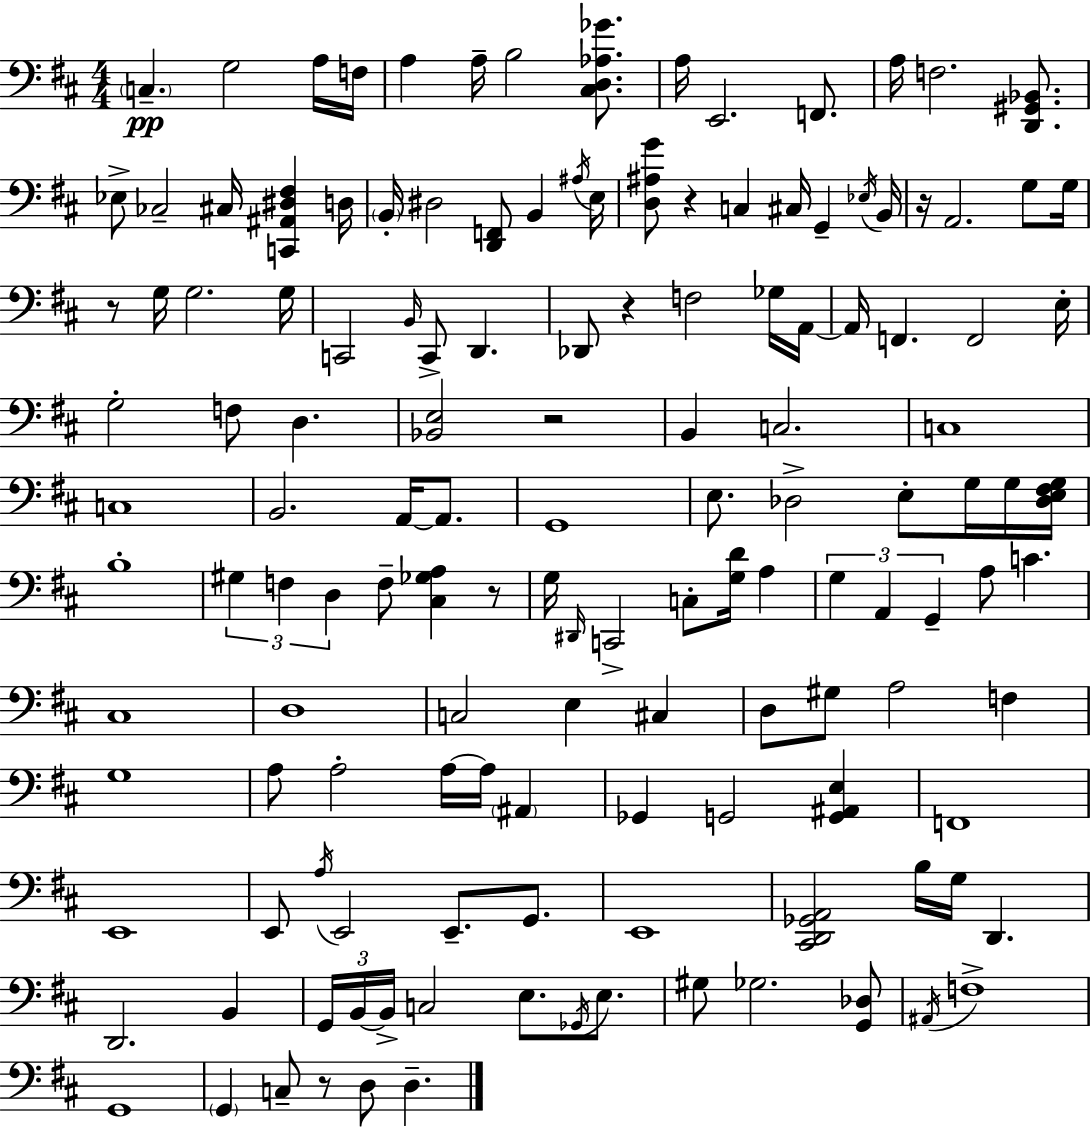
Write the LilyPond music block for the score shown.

{
  \clef bass
  \numericTimeSignature
  \time 4/4
  \key d \major
  \parenthesize c4.--\pp g2 a16 f16 | a4 a16-- b2 <cis d aes ges'>8. | a16 e,2. f,8. | a16 f2. <d, gis, bes,>8. | \break ees8-> ces2-- cis16 <c, ais, dis fis>4 d16 | \parenthesize b,16-. dis2 <d, f,>8 b,4 \acciaccatura { ais16 } e16 | <d ais g'>8 r4 c4 cis16 g,4-- \acciaccatura { ees16 } b,16 | r16 a,2. g8 g16 | \break r8 g16 g2. g16 | c,2 \grace { b,16 } c,8-> d,4. | des,8 r4 f2 ges16 a,16~ | a,16 f,4. f,2 e16-. | \break g2-. f8 d4. | <bes, e>2 r2 | b,4 c2. | c1 | \break c1 | b,2. a,16~ a,8. | g,1 | e8. des2-> e8-. g16 g16 <des e fis g>16 | \break b1-. | \tuplet 3/2 { gis4 f4 d4 } f8-- <cis ges a>4 r8 | g16 \grace { dis,16 } c,2-> c8-. <g d'>16 a4 | \tuplet 3/2 { g4 a,4 g,4-- } a8 c'4. | \break cis1 | d1 | c2 e4 cis4 | d8 gis8 a2 f4 | \break g1 | a8 a2-. a16~ a16 \parenthesize ais,4 | ges,4 g,2 <g, ais, e>4 | f,1 | \break e,1 | e,8 \acciaccatura { a16 } e,2 e,8.-- g,8. | e,1 | <cis, d, ges, a,>2 b16 g16 d,4. | \break d,2. b,4 | \tuplet 3/2 { g,16 b,16~ b,16-> } c2 e8. \acciaccatura { ges,16 } e8. | gis8 ges2. <g, des>8 | \acciaccatura { ais,16 } f1-> | \break g,1 | \parenthesize g,4 c8-- r8 d8 d4.-- | \bar "|."
}